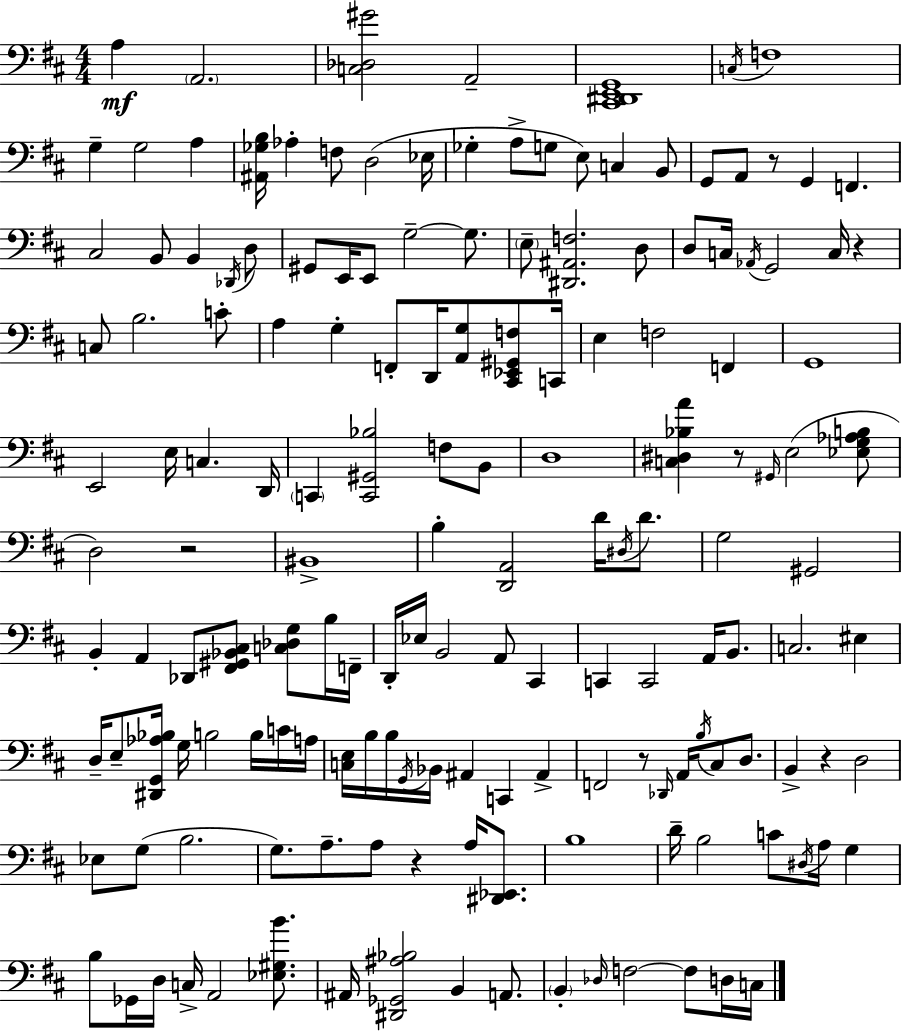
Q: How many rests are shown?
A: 7